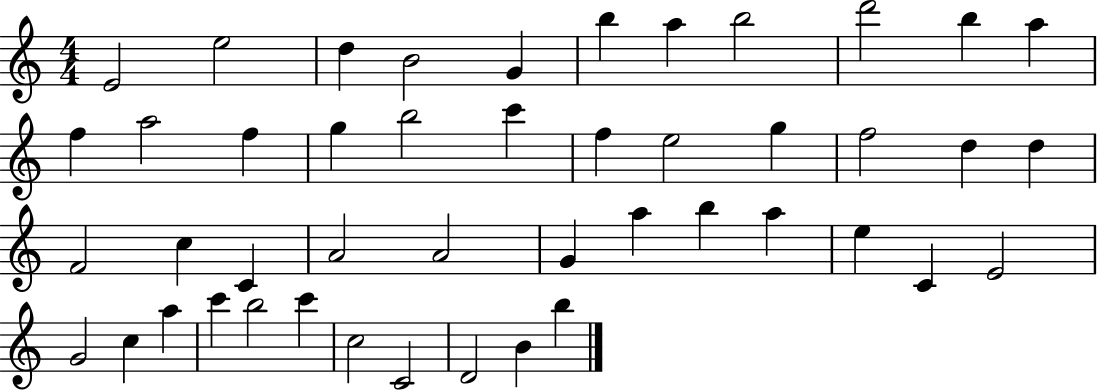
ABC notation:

X:1
T:
M:4/4
L:1/8
K:C
E4 e4 | d2 B4 G2 | b2 a2 b4 | d'4 b2 a2 |
f2 a4 f2 | g2 b4 c'2 | f2 e4 g2 | f4 d2 d2 |
F4 c2 C2 | A4 A4 | G2 a2 b2 a2 | e2 C2 E4 |
G4 c2 a2 | c'2 b4 c'2 | c4 C4 | D4 B2 b2 |]